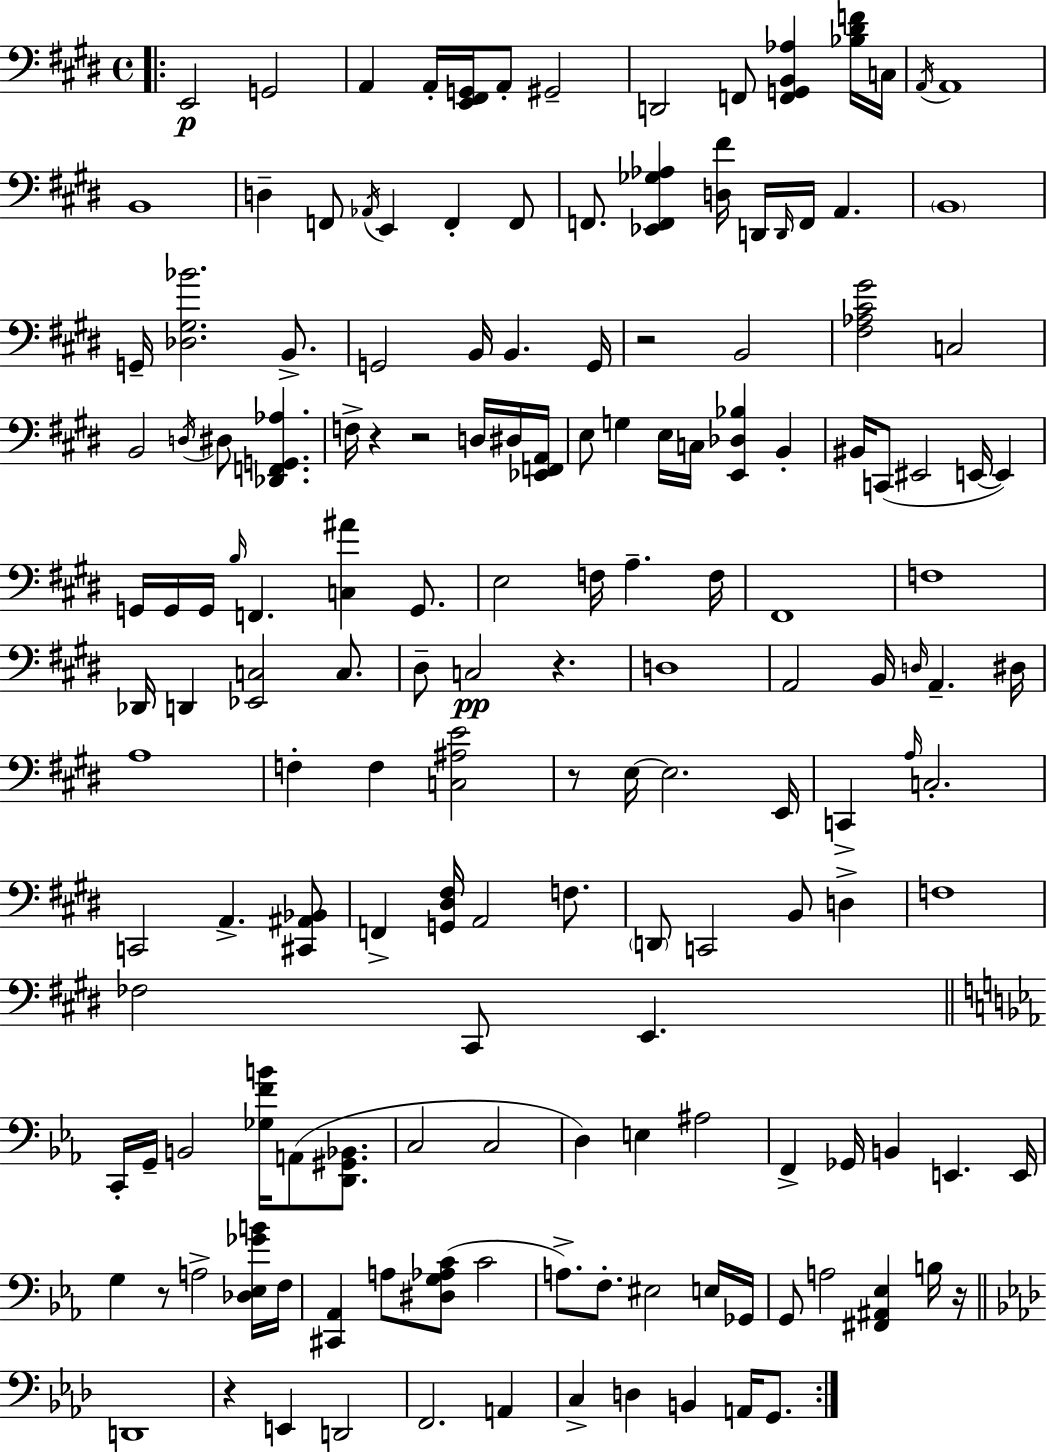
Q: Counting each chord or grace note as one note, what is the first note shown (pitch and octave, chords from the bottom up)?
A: E2